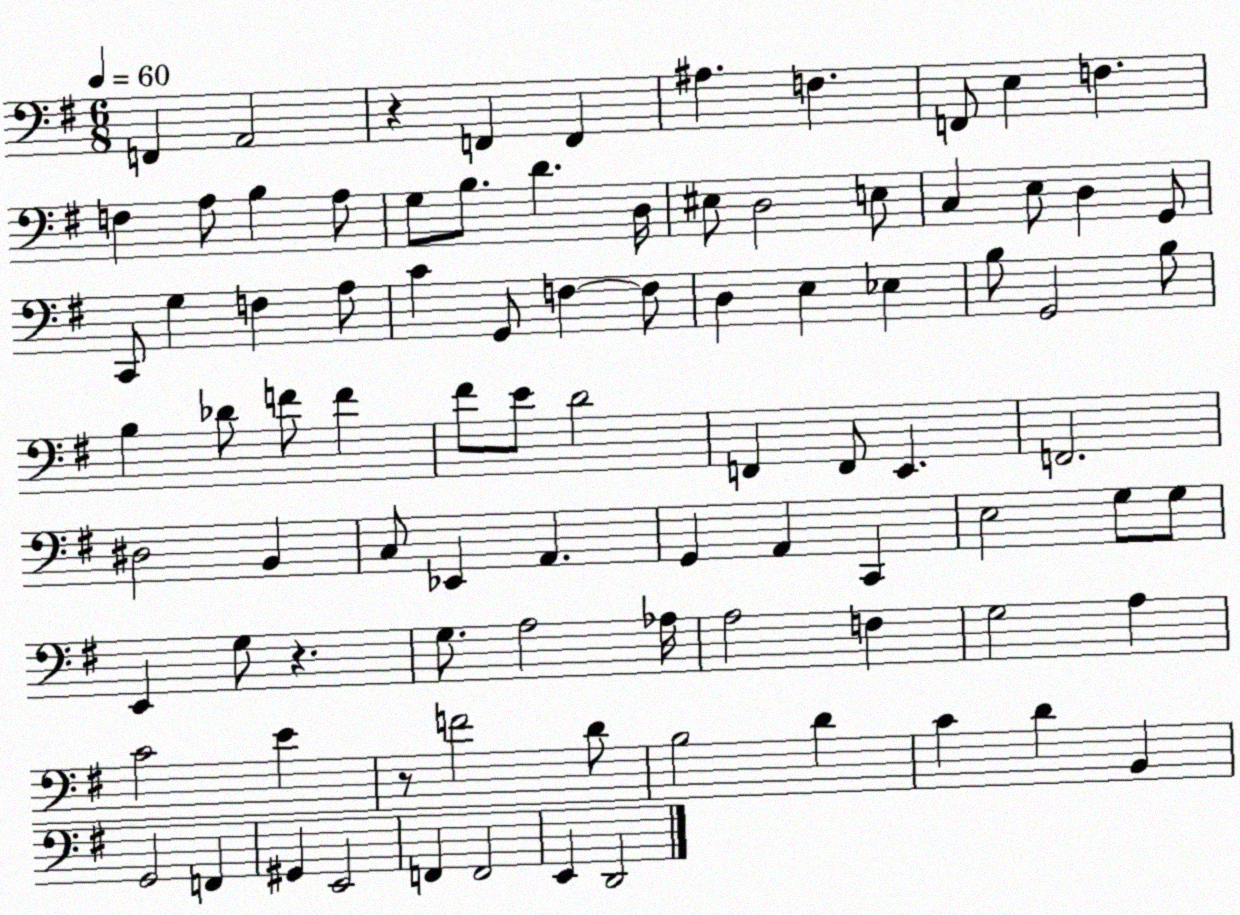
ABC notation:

X:1
T:
M:6/8
L:1/8
Q:1/4=60
K:G clef=bass
=F,,2 A,,4 | z2 =F,,2 =F,,2 | ^A,3 =F,3 | =F,, E,2 =F,3 |
=F,2 A, B,2 A, | G, B,3/2 D3 D,/2 | ^E, D,4 =E, | C,2 E, D,2 G,, |
C,, G,2 =F,2 A, | C2 G,, =F,2- =F, | D,2 E,2 _E,2 | B, G,,4 B, |
B,2 _D =F =F2 | F E D4 | =F,,2 =F,, E,,3 | =F,,6 |
^D,4 B,,2 | C, _E,,2 A,,3 | G,,2 A,,2 C,,2 | E,4 G, G, |
E,,2 G, z3 | G,3/2 A,4 _A,/2 | A,4 =F,2 | G,4 A,2 |
C4 E2 | z =F4 D | B,4 D2 | C2 D2 B,,2 |
G,,4 =F,,2 | ^G,,2 E,,4 | =F,,2 =F,,4 | E,,2 D,,4 |]